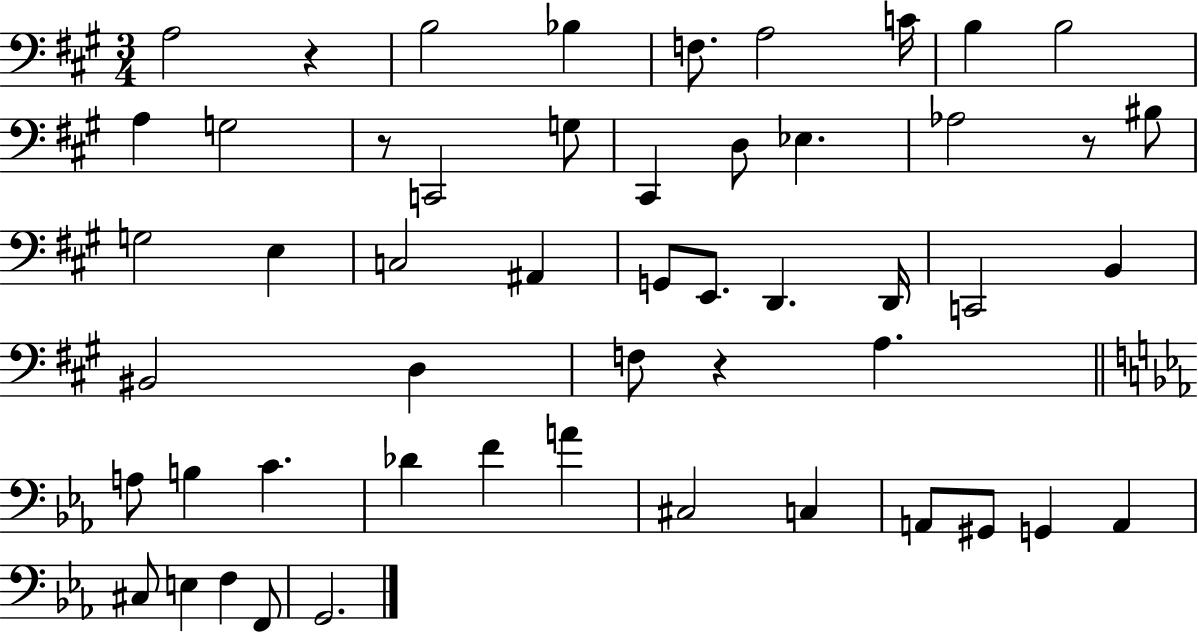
A3/h R/q B3/h Bb3/q F3/e. A3/h C4/s B3/q B3/h A3/q G3/h R/e C2/h G3/e C#2/q D3/e Eb3/q. Ab3/h R/e B#3/e G3/h E3/q C3/h A#2/q G2/e E2/e. D2/q. D2/s C2/h B2/q B#2/h D3/q F3/e R/q A3/q. A3/e B3/q C4/q. Db4/q F4/q A4/q C#3/h C3/q A2/e G#2/e G2/q A2/q C#3/e E3/q F3/q F2/e G2/h.